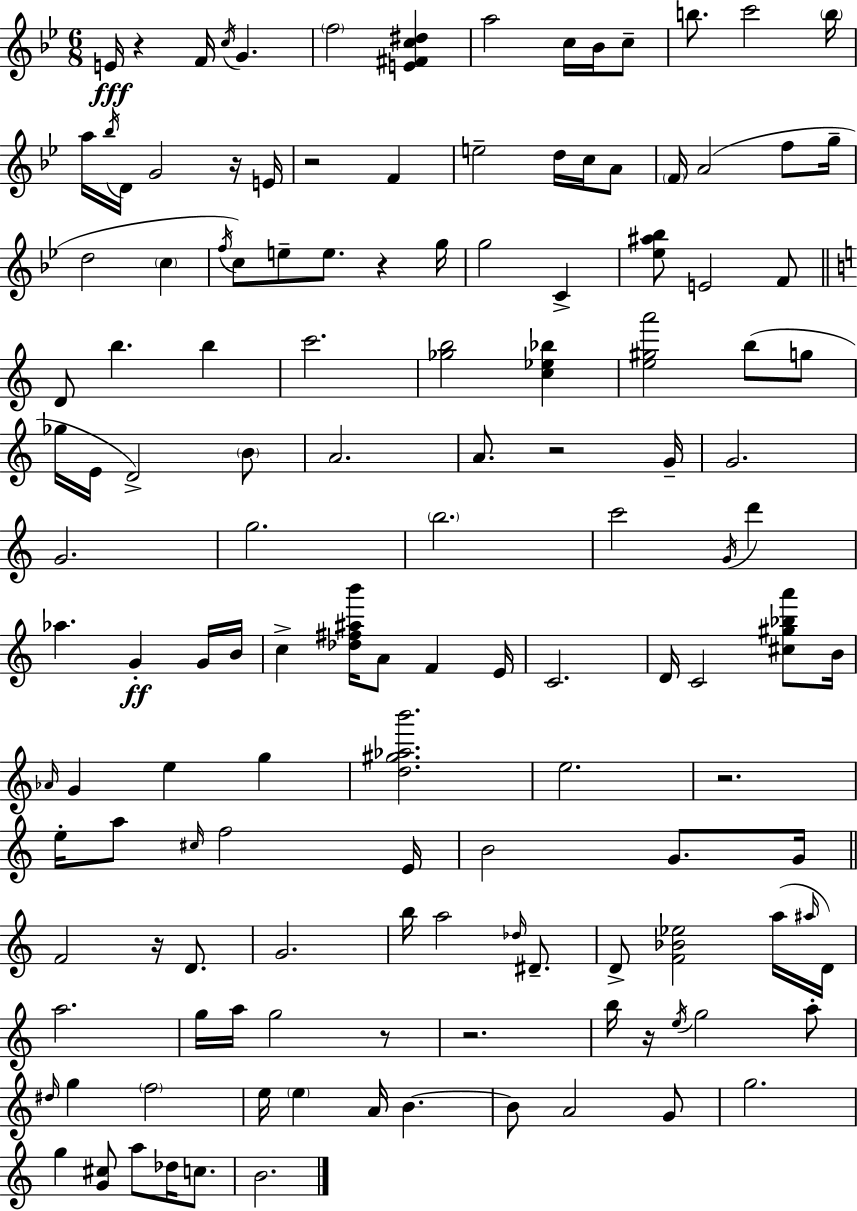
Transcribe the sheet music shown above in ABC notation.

X:1
T:
M:6/8
L:1/8
K:Gm
!fff!=E/2 z2 F/2 {/c/2} G3 | f4 [=E^Fc^d]2 | a4 c/2 B/2 !tenuto!c | =b3/2 c'4 =b/2 |
a/2 {/b/2} D/2 G4 z/2 =E/2 | z4 F2 | !tenuto!=e4 d/2 c/2 A | F/2 (A4 f !tenuto!g/2 |
d4 c2 | {/f/2} c) !tenuto!=e =e3/2 z2 g/2 | g4 !accent!C2 | [e^ab] =E4 F ||
K:Am
D b3 b2 | c'6 | [_gb]4 [c_e_b]2 | [e^ga']4 (b =g |
_g/2 E/2 !accent!D4) B | A6 | A3/2 z4 !tenuto!G/2 | G6 |
G6 | g6 | b6 | c'4 {/G/2} d'2 |
_a3 !ff!.G2 G/2 B/2 | !accent!c2 [_d^f^ab']/2 =A =F2 E/2 | C6 | D/2 C4 [^c^g_ba'] =B/2 |
{_A/2} G2 e2 g2 | [d^g_ab']6 | e6 | z6 |
.e/2 a {^c/2} f4 E/2 | B4 G3/2 G/2 ||
K:C
F4 z/2 D3/2 | G6 | b/2 a4 {_d/2} !tenuto!^D3/2 | !accent!D [F_B_e]4 (a/2 {^a/2} D/2) |
a6 | g/2 a/2 g4 z | z6 | b/2 z/2 {/e/2} g4 .a |
{^d/2} g2 f4 | e/2 e2 A/2 B3- | B A4 G | g6 |
g2 [G^c] a _d/2 =c3/2 | B6 |]